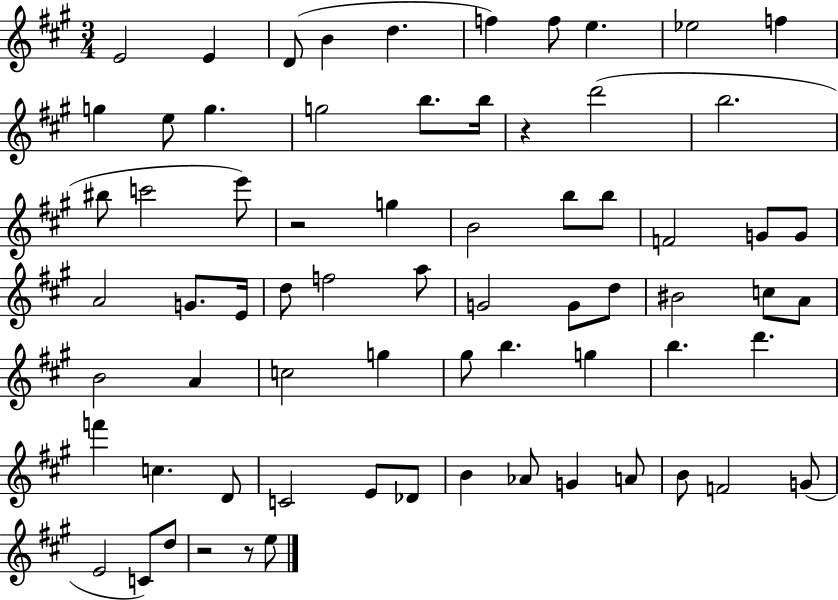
X:1
T:
M:3/4
L:1/8
K:A
E4 E2 | (D B2 d3 | =f2) =f e3 | _e4 =f2 |
=g2 e =g3 | =g4 b3/2 b/2 | z2 (d'4 | b6 |
^b =c'4 e') | z4 =g2 | B4 b b | =F4 =G =G |
A4 =G3/2 E/2 | d =f4 a | =G4 =G d | ^B4 =c A |
B4 A2 | =c4 =g2 | g b3 =g2 | b3 d'3 |
=f'2 =c3 D | =C4 E _D | B2 _A =G2 =A | B =F4 (=G |
E4 =C) d | z4 z e |]